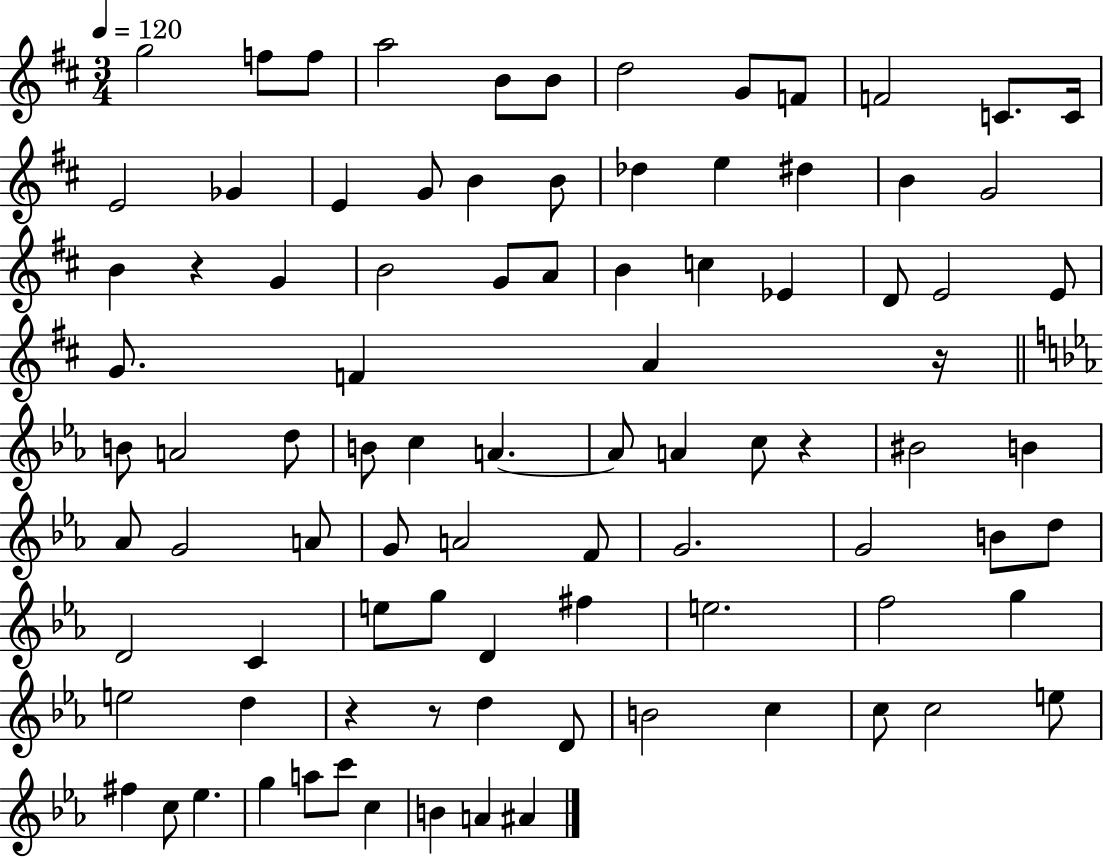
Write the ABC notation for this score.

X:1
T:
M:3/4
L:1/8
Q:1/4=120
K:D
g4 =f =f | a4 B B | d4 G =F | =F4 =C3/2 =C/2 |
E4 _G2 | E2 G B2 B | _d2 e2 ^d2 | B2 G4 |
B2 z2 G2 | B4 G A | B2 =c2 _E2 | D E4 E |
G3/2 =F2 A2 z/2 ||
K:Cm
=B =A4 d | =B c2 =A3- | =A =A2 c z2 | ^B4 =B2 |
A G4 =A | G =A4 F | G6 | G4 =B d |
D4 C2 | =e g D2 ^f2 | =e6 | f4 g2 |
=e4 d2 | z2 z d2 D | =B4 c2 | c c4 =e |
^f2 c e3 | g2 =a c' c2 | =B2 =A2 ^A2 |]